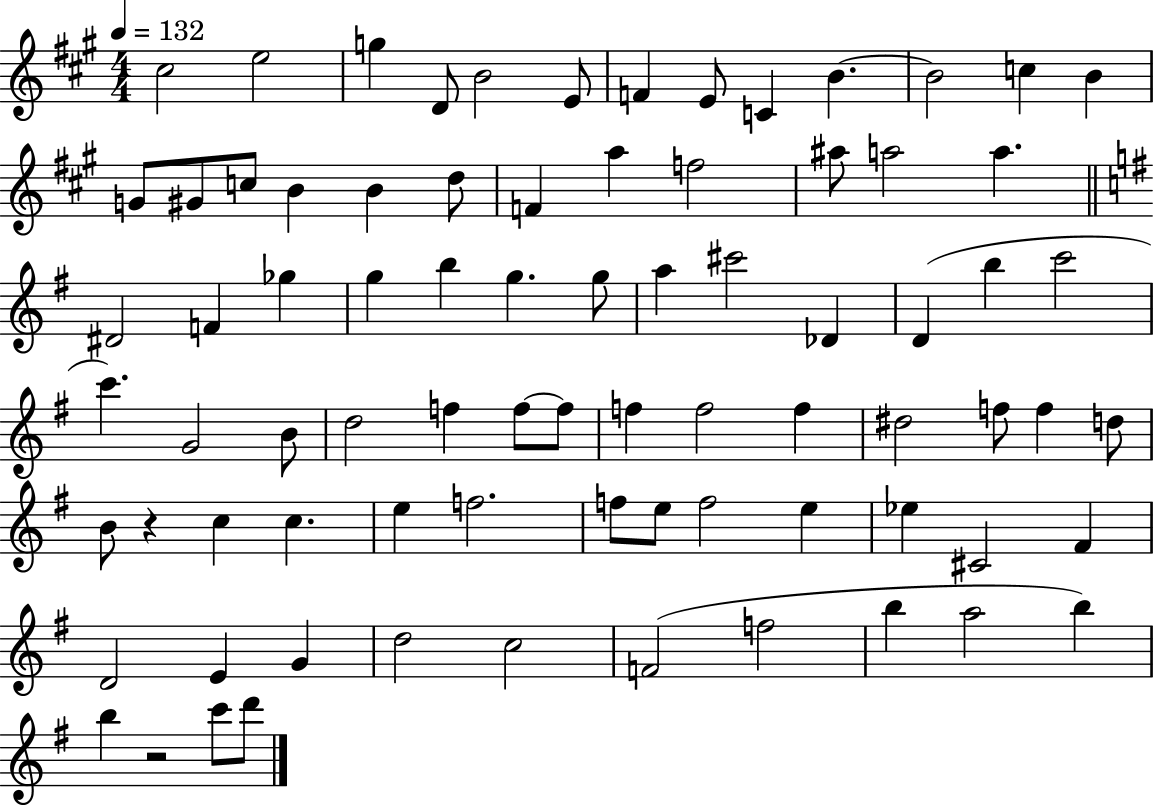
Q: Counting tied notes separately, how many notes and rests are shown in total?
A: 79